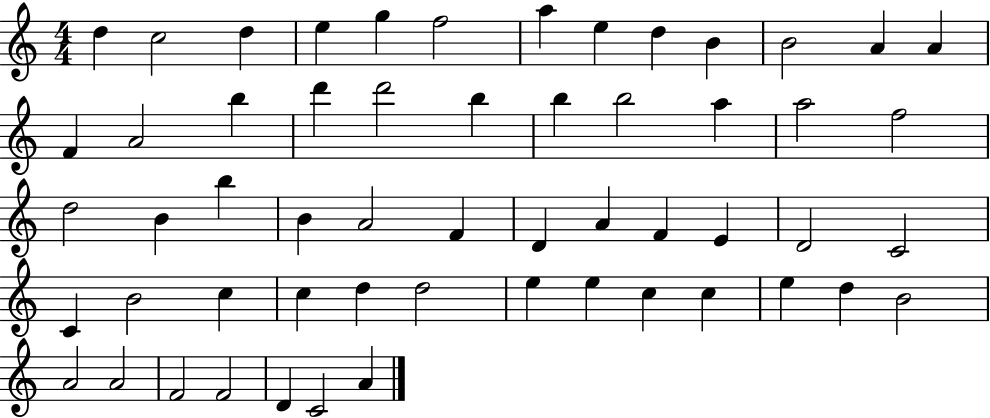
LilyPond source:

{
  \clef treble
  \numericTimeSignature
  \time 4/4
  \key c \major
  d''4 c''2 d''4 | e''4 g''4 f''2 | a''4 e''4 d''4 b'4 | b'2 a'4 a'4 | \break f'4 a'2 b''4 | d'''4 d'''2 b''4 | b''4 b''2 a''4 | a''2 f''2 | \break d''2 b'4 b''4 | b'4 a'2 f'4 | d'4 a'4 f'4 e'4 | d'2 c'2 | \break c'4 b'2 c''4 | c''4 d''4 d''2 | e''4 e''4 c''4 c''4 | e''4 d''4 b'2 | \break a'2 a'2 | f'2 f'2 | d'4 c'2 a'4 | \bar "|."
}